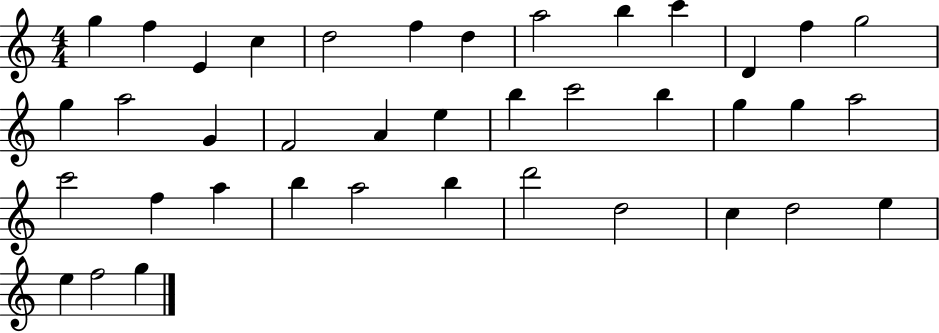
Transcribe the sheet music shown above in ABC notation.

X:1
T:
M:4/4
L:1/8
K:C
g2 f2 E2 c2 | d4 f2 d2 | a4 b2 c'2 | D2 f2 g4 |
g2 a4 G2 | F4 A2 e2 | b2 c'4 b2 | g2 g2 a4 |
c'4 f2 a2 | b2 a4 b2 | d'4 d4 | c2 d4 e2 |
e2 f4 g2 |]